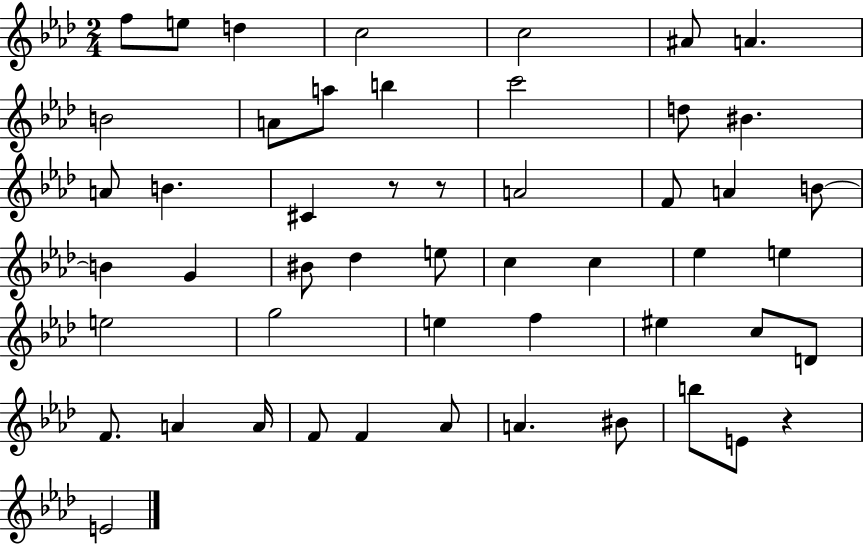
F5/e E5/e D5/q C5/h C5/h A#4/e A4/q. B4/h A4/e A5/e B5/q C6/h D5/e B#4/q. A4/e B4/q. C#4/q R/e R/e A4/h F4/e A4/q B4/e B4/q G4/q B#4/e Db5/q E5/e C5/q C5/q Eb5/q E5/q E5/h G5/h E5/q F5/q E#5/q C5/e D4/e F4/e. A4/q A4/s F4/e F4/q Ab4/e A4/q. B#4/e B5/e E4/e R/q E4/h